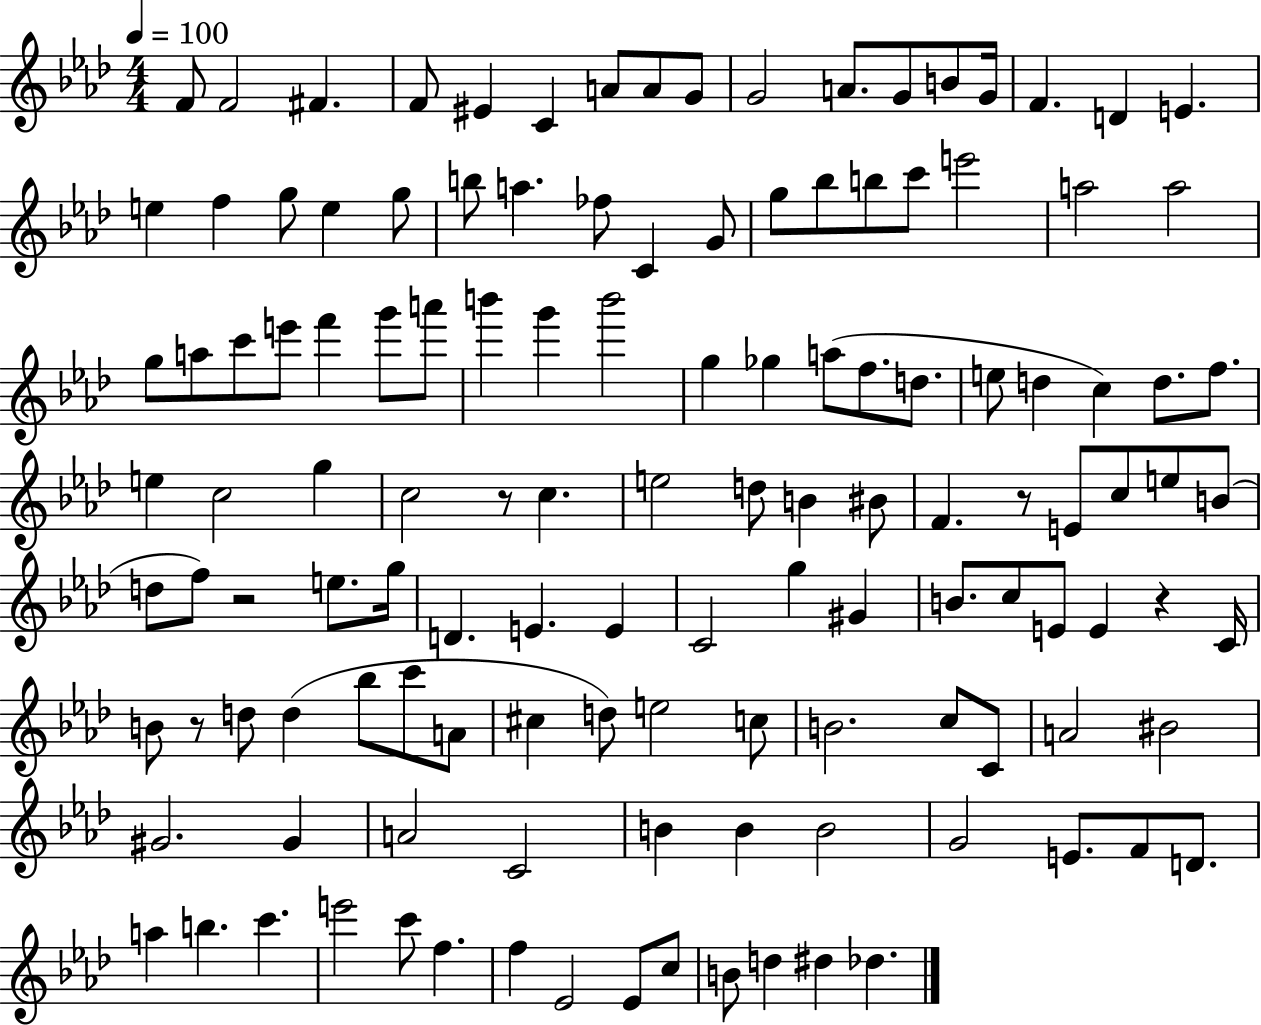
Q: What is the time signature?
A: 4/4